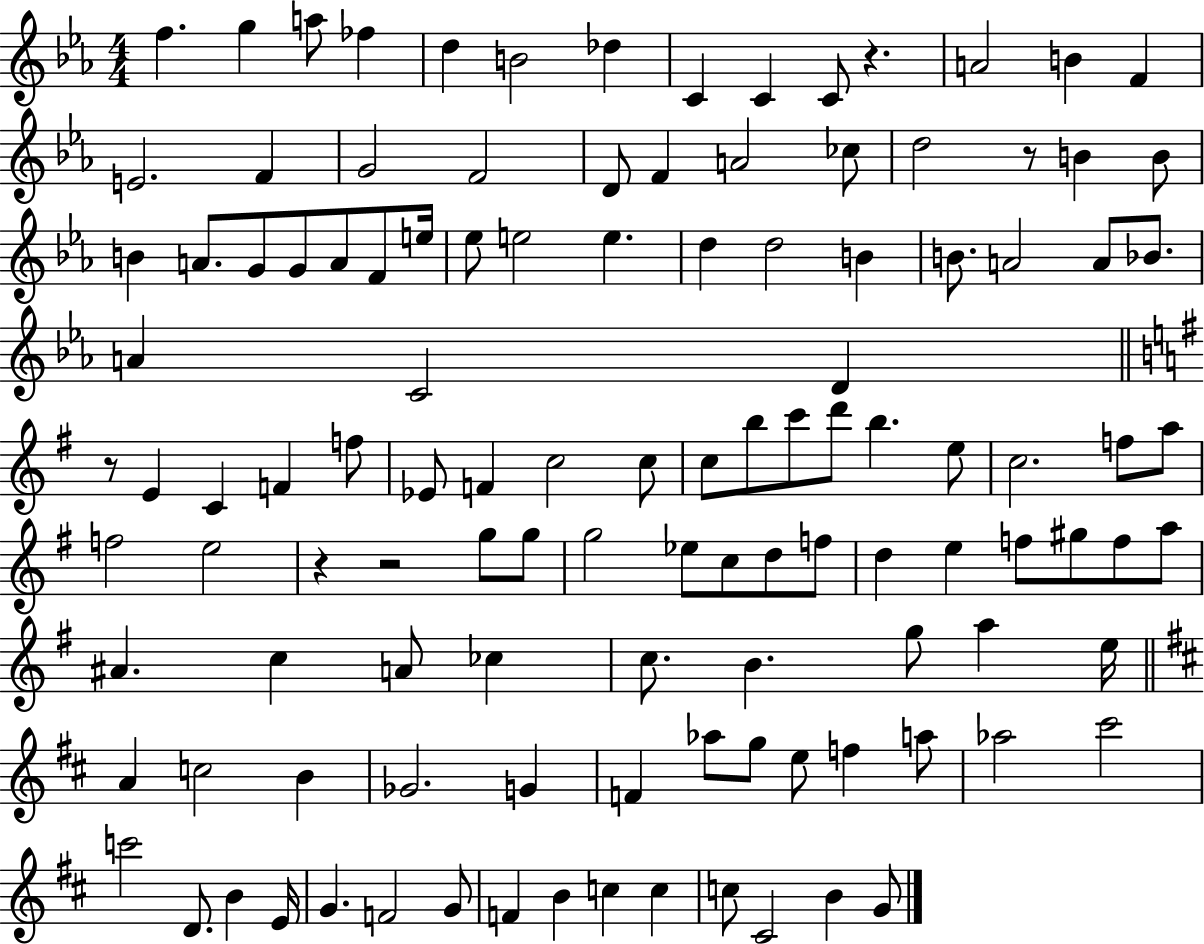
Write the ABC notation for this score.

X:1
T:
M:4/4
L:1/8
K:Eb
f3 g2 =a _f2 | d2 =B4 _d2 | C2 C2 C z3 | =A4 =B2 F2 |
=E6 F2 | G4 F4 | D F2 =A4 _c | d4 z =B2 =B |
=B2 =A3/2 G G =A F =e/2 | e =e4 =e3 | d2 d4 =B2 | =B3/2 =A4 =A _B3/2 |
=A2 C4 D2 ||
K:G
z E2 C2 =F2 =f | _E =F2 c4 c | c b c' d' b3 e | c6 =f a |
=f4 e4 | z2 z4 g g | g4 _e c d =f | d2 e2 =f ^g =f a |
^A3 c2 =A _c2 | c3/2 B3 g a2 e/2 ||
K:D
A2 =c4 B2 | _G6 =G2 | =F2 _a g e =f2 =a | _a4 c'4 |
=c'4 D3/2 B2 E/2 | G3 =F4 G | =F2 B2 =c2 =c2 | =c ^C4 B2 G |]